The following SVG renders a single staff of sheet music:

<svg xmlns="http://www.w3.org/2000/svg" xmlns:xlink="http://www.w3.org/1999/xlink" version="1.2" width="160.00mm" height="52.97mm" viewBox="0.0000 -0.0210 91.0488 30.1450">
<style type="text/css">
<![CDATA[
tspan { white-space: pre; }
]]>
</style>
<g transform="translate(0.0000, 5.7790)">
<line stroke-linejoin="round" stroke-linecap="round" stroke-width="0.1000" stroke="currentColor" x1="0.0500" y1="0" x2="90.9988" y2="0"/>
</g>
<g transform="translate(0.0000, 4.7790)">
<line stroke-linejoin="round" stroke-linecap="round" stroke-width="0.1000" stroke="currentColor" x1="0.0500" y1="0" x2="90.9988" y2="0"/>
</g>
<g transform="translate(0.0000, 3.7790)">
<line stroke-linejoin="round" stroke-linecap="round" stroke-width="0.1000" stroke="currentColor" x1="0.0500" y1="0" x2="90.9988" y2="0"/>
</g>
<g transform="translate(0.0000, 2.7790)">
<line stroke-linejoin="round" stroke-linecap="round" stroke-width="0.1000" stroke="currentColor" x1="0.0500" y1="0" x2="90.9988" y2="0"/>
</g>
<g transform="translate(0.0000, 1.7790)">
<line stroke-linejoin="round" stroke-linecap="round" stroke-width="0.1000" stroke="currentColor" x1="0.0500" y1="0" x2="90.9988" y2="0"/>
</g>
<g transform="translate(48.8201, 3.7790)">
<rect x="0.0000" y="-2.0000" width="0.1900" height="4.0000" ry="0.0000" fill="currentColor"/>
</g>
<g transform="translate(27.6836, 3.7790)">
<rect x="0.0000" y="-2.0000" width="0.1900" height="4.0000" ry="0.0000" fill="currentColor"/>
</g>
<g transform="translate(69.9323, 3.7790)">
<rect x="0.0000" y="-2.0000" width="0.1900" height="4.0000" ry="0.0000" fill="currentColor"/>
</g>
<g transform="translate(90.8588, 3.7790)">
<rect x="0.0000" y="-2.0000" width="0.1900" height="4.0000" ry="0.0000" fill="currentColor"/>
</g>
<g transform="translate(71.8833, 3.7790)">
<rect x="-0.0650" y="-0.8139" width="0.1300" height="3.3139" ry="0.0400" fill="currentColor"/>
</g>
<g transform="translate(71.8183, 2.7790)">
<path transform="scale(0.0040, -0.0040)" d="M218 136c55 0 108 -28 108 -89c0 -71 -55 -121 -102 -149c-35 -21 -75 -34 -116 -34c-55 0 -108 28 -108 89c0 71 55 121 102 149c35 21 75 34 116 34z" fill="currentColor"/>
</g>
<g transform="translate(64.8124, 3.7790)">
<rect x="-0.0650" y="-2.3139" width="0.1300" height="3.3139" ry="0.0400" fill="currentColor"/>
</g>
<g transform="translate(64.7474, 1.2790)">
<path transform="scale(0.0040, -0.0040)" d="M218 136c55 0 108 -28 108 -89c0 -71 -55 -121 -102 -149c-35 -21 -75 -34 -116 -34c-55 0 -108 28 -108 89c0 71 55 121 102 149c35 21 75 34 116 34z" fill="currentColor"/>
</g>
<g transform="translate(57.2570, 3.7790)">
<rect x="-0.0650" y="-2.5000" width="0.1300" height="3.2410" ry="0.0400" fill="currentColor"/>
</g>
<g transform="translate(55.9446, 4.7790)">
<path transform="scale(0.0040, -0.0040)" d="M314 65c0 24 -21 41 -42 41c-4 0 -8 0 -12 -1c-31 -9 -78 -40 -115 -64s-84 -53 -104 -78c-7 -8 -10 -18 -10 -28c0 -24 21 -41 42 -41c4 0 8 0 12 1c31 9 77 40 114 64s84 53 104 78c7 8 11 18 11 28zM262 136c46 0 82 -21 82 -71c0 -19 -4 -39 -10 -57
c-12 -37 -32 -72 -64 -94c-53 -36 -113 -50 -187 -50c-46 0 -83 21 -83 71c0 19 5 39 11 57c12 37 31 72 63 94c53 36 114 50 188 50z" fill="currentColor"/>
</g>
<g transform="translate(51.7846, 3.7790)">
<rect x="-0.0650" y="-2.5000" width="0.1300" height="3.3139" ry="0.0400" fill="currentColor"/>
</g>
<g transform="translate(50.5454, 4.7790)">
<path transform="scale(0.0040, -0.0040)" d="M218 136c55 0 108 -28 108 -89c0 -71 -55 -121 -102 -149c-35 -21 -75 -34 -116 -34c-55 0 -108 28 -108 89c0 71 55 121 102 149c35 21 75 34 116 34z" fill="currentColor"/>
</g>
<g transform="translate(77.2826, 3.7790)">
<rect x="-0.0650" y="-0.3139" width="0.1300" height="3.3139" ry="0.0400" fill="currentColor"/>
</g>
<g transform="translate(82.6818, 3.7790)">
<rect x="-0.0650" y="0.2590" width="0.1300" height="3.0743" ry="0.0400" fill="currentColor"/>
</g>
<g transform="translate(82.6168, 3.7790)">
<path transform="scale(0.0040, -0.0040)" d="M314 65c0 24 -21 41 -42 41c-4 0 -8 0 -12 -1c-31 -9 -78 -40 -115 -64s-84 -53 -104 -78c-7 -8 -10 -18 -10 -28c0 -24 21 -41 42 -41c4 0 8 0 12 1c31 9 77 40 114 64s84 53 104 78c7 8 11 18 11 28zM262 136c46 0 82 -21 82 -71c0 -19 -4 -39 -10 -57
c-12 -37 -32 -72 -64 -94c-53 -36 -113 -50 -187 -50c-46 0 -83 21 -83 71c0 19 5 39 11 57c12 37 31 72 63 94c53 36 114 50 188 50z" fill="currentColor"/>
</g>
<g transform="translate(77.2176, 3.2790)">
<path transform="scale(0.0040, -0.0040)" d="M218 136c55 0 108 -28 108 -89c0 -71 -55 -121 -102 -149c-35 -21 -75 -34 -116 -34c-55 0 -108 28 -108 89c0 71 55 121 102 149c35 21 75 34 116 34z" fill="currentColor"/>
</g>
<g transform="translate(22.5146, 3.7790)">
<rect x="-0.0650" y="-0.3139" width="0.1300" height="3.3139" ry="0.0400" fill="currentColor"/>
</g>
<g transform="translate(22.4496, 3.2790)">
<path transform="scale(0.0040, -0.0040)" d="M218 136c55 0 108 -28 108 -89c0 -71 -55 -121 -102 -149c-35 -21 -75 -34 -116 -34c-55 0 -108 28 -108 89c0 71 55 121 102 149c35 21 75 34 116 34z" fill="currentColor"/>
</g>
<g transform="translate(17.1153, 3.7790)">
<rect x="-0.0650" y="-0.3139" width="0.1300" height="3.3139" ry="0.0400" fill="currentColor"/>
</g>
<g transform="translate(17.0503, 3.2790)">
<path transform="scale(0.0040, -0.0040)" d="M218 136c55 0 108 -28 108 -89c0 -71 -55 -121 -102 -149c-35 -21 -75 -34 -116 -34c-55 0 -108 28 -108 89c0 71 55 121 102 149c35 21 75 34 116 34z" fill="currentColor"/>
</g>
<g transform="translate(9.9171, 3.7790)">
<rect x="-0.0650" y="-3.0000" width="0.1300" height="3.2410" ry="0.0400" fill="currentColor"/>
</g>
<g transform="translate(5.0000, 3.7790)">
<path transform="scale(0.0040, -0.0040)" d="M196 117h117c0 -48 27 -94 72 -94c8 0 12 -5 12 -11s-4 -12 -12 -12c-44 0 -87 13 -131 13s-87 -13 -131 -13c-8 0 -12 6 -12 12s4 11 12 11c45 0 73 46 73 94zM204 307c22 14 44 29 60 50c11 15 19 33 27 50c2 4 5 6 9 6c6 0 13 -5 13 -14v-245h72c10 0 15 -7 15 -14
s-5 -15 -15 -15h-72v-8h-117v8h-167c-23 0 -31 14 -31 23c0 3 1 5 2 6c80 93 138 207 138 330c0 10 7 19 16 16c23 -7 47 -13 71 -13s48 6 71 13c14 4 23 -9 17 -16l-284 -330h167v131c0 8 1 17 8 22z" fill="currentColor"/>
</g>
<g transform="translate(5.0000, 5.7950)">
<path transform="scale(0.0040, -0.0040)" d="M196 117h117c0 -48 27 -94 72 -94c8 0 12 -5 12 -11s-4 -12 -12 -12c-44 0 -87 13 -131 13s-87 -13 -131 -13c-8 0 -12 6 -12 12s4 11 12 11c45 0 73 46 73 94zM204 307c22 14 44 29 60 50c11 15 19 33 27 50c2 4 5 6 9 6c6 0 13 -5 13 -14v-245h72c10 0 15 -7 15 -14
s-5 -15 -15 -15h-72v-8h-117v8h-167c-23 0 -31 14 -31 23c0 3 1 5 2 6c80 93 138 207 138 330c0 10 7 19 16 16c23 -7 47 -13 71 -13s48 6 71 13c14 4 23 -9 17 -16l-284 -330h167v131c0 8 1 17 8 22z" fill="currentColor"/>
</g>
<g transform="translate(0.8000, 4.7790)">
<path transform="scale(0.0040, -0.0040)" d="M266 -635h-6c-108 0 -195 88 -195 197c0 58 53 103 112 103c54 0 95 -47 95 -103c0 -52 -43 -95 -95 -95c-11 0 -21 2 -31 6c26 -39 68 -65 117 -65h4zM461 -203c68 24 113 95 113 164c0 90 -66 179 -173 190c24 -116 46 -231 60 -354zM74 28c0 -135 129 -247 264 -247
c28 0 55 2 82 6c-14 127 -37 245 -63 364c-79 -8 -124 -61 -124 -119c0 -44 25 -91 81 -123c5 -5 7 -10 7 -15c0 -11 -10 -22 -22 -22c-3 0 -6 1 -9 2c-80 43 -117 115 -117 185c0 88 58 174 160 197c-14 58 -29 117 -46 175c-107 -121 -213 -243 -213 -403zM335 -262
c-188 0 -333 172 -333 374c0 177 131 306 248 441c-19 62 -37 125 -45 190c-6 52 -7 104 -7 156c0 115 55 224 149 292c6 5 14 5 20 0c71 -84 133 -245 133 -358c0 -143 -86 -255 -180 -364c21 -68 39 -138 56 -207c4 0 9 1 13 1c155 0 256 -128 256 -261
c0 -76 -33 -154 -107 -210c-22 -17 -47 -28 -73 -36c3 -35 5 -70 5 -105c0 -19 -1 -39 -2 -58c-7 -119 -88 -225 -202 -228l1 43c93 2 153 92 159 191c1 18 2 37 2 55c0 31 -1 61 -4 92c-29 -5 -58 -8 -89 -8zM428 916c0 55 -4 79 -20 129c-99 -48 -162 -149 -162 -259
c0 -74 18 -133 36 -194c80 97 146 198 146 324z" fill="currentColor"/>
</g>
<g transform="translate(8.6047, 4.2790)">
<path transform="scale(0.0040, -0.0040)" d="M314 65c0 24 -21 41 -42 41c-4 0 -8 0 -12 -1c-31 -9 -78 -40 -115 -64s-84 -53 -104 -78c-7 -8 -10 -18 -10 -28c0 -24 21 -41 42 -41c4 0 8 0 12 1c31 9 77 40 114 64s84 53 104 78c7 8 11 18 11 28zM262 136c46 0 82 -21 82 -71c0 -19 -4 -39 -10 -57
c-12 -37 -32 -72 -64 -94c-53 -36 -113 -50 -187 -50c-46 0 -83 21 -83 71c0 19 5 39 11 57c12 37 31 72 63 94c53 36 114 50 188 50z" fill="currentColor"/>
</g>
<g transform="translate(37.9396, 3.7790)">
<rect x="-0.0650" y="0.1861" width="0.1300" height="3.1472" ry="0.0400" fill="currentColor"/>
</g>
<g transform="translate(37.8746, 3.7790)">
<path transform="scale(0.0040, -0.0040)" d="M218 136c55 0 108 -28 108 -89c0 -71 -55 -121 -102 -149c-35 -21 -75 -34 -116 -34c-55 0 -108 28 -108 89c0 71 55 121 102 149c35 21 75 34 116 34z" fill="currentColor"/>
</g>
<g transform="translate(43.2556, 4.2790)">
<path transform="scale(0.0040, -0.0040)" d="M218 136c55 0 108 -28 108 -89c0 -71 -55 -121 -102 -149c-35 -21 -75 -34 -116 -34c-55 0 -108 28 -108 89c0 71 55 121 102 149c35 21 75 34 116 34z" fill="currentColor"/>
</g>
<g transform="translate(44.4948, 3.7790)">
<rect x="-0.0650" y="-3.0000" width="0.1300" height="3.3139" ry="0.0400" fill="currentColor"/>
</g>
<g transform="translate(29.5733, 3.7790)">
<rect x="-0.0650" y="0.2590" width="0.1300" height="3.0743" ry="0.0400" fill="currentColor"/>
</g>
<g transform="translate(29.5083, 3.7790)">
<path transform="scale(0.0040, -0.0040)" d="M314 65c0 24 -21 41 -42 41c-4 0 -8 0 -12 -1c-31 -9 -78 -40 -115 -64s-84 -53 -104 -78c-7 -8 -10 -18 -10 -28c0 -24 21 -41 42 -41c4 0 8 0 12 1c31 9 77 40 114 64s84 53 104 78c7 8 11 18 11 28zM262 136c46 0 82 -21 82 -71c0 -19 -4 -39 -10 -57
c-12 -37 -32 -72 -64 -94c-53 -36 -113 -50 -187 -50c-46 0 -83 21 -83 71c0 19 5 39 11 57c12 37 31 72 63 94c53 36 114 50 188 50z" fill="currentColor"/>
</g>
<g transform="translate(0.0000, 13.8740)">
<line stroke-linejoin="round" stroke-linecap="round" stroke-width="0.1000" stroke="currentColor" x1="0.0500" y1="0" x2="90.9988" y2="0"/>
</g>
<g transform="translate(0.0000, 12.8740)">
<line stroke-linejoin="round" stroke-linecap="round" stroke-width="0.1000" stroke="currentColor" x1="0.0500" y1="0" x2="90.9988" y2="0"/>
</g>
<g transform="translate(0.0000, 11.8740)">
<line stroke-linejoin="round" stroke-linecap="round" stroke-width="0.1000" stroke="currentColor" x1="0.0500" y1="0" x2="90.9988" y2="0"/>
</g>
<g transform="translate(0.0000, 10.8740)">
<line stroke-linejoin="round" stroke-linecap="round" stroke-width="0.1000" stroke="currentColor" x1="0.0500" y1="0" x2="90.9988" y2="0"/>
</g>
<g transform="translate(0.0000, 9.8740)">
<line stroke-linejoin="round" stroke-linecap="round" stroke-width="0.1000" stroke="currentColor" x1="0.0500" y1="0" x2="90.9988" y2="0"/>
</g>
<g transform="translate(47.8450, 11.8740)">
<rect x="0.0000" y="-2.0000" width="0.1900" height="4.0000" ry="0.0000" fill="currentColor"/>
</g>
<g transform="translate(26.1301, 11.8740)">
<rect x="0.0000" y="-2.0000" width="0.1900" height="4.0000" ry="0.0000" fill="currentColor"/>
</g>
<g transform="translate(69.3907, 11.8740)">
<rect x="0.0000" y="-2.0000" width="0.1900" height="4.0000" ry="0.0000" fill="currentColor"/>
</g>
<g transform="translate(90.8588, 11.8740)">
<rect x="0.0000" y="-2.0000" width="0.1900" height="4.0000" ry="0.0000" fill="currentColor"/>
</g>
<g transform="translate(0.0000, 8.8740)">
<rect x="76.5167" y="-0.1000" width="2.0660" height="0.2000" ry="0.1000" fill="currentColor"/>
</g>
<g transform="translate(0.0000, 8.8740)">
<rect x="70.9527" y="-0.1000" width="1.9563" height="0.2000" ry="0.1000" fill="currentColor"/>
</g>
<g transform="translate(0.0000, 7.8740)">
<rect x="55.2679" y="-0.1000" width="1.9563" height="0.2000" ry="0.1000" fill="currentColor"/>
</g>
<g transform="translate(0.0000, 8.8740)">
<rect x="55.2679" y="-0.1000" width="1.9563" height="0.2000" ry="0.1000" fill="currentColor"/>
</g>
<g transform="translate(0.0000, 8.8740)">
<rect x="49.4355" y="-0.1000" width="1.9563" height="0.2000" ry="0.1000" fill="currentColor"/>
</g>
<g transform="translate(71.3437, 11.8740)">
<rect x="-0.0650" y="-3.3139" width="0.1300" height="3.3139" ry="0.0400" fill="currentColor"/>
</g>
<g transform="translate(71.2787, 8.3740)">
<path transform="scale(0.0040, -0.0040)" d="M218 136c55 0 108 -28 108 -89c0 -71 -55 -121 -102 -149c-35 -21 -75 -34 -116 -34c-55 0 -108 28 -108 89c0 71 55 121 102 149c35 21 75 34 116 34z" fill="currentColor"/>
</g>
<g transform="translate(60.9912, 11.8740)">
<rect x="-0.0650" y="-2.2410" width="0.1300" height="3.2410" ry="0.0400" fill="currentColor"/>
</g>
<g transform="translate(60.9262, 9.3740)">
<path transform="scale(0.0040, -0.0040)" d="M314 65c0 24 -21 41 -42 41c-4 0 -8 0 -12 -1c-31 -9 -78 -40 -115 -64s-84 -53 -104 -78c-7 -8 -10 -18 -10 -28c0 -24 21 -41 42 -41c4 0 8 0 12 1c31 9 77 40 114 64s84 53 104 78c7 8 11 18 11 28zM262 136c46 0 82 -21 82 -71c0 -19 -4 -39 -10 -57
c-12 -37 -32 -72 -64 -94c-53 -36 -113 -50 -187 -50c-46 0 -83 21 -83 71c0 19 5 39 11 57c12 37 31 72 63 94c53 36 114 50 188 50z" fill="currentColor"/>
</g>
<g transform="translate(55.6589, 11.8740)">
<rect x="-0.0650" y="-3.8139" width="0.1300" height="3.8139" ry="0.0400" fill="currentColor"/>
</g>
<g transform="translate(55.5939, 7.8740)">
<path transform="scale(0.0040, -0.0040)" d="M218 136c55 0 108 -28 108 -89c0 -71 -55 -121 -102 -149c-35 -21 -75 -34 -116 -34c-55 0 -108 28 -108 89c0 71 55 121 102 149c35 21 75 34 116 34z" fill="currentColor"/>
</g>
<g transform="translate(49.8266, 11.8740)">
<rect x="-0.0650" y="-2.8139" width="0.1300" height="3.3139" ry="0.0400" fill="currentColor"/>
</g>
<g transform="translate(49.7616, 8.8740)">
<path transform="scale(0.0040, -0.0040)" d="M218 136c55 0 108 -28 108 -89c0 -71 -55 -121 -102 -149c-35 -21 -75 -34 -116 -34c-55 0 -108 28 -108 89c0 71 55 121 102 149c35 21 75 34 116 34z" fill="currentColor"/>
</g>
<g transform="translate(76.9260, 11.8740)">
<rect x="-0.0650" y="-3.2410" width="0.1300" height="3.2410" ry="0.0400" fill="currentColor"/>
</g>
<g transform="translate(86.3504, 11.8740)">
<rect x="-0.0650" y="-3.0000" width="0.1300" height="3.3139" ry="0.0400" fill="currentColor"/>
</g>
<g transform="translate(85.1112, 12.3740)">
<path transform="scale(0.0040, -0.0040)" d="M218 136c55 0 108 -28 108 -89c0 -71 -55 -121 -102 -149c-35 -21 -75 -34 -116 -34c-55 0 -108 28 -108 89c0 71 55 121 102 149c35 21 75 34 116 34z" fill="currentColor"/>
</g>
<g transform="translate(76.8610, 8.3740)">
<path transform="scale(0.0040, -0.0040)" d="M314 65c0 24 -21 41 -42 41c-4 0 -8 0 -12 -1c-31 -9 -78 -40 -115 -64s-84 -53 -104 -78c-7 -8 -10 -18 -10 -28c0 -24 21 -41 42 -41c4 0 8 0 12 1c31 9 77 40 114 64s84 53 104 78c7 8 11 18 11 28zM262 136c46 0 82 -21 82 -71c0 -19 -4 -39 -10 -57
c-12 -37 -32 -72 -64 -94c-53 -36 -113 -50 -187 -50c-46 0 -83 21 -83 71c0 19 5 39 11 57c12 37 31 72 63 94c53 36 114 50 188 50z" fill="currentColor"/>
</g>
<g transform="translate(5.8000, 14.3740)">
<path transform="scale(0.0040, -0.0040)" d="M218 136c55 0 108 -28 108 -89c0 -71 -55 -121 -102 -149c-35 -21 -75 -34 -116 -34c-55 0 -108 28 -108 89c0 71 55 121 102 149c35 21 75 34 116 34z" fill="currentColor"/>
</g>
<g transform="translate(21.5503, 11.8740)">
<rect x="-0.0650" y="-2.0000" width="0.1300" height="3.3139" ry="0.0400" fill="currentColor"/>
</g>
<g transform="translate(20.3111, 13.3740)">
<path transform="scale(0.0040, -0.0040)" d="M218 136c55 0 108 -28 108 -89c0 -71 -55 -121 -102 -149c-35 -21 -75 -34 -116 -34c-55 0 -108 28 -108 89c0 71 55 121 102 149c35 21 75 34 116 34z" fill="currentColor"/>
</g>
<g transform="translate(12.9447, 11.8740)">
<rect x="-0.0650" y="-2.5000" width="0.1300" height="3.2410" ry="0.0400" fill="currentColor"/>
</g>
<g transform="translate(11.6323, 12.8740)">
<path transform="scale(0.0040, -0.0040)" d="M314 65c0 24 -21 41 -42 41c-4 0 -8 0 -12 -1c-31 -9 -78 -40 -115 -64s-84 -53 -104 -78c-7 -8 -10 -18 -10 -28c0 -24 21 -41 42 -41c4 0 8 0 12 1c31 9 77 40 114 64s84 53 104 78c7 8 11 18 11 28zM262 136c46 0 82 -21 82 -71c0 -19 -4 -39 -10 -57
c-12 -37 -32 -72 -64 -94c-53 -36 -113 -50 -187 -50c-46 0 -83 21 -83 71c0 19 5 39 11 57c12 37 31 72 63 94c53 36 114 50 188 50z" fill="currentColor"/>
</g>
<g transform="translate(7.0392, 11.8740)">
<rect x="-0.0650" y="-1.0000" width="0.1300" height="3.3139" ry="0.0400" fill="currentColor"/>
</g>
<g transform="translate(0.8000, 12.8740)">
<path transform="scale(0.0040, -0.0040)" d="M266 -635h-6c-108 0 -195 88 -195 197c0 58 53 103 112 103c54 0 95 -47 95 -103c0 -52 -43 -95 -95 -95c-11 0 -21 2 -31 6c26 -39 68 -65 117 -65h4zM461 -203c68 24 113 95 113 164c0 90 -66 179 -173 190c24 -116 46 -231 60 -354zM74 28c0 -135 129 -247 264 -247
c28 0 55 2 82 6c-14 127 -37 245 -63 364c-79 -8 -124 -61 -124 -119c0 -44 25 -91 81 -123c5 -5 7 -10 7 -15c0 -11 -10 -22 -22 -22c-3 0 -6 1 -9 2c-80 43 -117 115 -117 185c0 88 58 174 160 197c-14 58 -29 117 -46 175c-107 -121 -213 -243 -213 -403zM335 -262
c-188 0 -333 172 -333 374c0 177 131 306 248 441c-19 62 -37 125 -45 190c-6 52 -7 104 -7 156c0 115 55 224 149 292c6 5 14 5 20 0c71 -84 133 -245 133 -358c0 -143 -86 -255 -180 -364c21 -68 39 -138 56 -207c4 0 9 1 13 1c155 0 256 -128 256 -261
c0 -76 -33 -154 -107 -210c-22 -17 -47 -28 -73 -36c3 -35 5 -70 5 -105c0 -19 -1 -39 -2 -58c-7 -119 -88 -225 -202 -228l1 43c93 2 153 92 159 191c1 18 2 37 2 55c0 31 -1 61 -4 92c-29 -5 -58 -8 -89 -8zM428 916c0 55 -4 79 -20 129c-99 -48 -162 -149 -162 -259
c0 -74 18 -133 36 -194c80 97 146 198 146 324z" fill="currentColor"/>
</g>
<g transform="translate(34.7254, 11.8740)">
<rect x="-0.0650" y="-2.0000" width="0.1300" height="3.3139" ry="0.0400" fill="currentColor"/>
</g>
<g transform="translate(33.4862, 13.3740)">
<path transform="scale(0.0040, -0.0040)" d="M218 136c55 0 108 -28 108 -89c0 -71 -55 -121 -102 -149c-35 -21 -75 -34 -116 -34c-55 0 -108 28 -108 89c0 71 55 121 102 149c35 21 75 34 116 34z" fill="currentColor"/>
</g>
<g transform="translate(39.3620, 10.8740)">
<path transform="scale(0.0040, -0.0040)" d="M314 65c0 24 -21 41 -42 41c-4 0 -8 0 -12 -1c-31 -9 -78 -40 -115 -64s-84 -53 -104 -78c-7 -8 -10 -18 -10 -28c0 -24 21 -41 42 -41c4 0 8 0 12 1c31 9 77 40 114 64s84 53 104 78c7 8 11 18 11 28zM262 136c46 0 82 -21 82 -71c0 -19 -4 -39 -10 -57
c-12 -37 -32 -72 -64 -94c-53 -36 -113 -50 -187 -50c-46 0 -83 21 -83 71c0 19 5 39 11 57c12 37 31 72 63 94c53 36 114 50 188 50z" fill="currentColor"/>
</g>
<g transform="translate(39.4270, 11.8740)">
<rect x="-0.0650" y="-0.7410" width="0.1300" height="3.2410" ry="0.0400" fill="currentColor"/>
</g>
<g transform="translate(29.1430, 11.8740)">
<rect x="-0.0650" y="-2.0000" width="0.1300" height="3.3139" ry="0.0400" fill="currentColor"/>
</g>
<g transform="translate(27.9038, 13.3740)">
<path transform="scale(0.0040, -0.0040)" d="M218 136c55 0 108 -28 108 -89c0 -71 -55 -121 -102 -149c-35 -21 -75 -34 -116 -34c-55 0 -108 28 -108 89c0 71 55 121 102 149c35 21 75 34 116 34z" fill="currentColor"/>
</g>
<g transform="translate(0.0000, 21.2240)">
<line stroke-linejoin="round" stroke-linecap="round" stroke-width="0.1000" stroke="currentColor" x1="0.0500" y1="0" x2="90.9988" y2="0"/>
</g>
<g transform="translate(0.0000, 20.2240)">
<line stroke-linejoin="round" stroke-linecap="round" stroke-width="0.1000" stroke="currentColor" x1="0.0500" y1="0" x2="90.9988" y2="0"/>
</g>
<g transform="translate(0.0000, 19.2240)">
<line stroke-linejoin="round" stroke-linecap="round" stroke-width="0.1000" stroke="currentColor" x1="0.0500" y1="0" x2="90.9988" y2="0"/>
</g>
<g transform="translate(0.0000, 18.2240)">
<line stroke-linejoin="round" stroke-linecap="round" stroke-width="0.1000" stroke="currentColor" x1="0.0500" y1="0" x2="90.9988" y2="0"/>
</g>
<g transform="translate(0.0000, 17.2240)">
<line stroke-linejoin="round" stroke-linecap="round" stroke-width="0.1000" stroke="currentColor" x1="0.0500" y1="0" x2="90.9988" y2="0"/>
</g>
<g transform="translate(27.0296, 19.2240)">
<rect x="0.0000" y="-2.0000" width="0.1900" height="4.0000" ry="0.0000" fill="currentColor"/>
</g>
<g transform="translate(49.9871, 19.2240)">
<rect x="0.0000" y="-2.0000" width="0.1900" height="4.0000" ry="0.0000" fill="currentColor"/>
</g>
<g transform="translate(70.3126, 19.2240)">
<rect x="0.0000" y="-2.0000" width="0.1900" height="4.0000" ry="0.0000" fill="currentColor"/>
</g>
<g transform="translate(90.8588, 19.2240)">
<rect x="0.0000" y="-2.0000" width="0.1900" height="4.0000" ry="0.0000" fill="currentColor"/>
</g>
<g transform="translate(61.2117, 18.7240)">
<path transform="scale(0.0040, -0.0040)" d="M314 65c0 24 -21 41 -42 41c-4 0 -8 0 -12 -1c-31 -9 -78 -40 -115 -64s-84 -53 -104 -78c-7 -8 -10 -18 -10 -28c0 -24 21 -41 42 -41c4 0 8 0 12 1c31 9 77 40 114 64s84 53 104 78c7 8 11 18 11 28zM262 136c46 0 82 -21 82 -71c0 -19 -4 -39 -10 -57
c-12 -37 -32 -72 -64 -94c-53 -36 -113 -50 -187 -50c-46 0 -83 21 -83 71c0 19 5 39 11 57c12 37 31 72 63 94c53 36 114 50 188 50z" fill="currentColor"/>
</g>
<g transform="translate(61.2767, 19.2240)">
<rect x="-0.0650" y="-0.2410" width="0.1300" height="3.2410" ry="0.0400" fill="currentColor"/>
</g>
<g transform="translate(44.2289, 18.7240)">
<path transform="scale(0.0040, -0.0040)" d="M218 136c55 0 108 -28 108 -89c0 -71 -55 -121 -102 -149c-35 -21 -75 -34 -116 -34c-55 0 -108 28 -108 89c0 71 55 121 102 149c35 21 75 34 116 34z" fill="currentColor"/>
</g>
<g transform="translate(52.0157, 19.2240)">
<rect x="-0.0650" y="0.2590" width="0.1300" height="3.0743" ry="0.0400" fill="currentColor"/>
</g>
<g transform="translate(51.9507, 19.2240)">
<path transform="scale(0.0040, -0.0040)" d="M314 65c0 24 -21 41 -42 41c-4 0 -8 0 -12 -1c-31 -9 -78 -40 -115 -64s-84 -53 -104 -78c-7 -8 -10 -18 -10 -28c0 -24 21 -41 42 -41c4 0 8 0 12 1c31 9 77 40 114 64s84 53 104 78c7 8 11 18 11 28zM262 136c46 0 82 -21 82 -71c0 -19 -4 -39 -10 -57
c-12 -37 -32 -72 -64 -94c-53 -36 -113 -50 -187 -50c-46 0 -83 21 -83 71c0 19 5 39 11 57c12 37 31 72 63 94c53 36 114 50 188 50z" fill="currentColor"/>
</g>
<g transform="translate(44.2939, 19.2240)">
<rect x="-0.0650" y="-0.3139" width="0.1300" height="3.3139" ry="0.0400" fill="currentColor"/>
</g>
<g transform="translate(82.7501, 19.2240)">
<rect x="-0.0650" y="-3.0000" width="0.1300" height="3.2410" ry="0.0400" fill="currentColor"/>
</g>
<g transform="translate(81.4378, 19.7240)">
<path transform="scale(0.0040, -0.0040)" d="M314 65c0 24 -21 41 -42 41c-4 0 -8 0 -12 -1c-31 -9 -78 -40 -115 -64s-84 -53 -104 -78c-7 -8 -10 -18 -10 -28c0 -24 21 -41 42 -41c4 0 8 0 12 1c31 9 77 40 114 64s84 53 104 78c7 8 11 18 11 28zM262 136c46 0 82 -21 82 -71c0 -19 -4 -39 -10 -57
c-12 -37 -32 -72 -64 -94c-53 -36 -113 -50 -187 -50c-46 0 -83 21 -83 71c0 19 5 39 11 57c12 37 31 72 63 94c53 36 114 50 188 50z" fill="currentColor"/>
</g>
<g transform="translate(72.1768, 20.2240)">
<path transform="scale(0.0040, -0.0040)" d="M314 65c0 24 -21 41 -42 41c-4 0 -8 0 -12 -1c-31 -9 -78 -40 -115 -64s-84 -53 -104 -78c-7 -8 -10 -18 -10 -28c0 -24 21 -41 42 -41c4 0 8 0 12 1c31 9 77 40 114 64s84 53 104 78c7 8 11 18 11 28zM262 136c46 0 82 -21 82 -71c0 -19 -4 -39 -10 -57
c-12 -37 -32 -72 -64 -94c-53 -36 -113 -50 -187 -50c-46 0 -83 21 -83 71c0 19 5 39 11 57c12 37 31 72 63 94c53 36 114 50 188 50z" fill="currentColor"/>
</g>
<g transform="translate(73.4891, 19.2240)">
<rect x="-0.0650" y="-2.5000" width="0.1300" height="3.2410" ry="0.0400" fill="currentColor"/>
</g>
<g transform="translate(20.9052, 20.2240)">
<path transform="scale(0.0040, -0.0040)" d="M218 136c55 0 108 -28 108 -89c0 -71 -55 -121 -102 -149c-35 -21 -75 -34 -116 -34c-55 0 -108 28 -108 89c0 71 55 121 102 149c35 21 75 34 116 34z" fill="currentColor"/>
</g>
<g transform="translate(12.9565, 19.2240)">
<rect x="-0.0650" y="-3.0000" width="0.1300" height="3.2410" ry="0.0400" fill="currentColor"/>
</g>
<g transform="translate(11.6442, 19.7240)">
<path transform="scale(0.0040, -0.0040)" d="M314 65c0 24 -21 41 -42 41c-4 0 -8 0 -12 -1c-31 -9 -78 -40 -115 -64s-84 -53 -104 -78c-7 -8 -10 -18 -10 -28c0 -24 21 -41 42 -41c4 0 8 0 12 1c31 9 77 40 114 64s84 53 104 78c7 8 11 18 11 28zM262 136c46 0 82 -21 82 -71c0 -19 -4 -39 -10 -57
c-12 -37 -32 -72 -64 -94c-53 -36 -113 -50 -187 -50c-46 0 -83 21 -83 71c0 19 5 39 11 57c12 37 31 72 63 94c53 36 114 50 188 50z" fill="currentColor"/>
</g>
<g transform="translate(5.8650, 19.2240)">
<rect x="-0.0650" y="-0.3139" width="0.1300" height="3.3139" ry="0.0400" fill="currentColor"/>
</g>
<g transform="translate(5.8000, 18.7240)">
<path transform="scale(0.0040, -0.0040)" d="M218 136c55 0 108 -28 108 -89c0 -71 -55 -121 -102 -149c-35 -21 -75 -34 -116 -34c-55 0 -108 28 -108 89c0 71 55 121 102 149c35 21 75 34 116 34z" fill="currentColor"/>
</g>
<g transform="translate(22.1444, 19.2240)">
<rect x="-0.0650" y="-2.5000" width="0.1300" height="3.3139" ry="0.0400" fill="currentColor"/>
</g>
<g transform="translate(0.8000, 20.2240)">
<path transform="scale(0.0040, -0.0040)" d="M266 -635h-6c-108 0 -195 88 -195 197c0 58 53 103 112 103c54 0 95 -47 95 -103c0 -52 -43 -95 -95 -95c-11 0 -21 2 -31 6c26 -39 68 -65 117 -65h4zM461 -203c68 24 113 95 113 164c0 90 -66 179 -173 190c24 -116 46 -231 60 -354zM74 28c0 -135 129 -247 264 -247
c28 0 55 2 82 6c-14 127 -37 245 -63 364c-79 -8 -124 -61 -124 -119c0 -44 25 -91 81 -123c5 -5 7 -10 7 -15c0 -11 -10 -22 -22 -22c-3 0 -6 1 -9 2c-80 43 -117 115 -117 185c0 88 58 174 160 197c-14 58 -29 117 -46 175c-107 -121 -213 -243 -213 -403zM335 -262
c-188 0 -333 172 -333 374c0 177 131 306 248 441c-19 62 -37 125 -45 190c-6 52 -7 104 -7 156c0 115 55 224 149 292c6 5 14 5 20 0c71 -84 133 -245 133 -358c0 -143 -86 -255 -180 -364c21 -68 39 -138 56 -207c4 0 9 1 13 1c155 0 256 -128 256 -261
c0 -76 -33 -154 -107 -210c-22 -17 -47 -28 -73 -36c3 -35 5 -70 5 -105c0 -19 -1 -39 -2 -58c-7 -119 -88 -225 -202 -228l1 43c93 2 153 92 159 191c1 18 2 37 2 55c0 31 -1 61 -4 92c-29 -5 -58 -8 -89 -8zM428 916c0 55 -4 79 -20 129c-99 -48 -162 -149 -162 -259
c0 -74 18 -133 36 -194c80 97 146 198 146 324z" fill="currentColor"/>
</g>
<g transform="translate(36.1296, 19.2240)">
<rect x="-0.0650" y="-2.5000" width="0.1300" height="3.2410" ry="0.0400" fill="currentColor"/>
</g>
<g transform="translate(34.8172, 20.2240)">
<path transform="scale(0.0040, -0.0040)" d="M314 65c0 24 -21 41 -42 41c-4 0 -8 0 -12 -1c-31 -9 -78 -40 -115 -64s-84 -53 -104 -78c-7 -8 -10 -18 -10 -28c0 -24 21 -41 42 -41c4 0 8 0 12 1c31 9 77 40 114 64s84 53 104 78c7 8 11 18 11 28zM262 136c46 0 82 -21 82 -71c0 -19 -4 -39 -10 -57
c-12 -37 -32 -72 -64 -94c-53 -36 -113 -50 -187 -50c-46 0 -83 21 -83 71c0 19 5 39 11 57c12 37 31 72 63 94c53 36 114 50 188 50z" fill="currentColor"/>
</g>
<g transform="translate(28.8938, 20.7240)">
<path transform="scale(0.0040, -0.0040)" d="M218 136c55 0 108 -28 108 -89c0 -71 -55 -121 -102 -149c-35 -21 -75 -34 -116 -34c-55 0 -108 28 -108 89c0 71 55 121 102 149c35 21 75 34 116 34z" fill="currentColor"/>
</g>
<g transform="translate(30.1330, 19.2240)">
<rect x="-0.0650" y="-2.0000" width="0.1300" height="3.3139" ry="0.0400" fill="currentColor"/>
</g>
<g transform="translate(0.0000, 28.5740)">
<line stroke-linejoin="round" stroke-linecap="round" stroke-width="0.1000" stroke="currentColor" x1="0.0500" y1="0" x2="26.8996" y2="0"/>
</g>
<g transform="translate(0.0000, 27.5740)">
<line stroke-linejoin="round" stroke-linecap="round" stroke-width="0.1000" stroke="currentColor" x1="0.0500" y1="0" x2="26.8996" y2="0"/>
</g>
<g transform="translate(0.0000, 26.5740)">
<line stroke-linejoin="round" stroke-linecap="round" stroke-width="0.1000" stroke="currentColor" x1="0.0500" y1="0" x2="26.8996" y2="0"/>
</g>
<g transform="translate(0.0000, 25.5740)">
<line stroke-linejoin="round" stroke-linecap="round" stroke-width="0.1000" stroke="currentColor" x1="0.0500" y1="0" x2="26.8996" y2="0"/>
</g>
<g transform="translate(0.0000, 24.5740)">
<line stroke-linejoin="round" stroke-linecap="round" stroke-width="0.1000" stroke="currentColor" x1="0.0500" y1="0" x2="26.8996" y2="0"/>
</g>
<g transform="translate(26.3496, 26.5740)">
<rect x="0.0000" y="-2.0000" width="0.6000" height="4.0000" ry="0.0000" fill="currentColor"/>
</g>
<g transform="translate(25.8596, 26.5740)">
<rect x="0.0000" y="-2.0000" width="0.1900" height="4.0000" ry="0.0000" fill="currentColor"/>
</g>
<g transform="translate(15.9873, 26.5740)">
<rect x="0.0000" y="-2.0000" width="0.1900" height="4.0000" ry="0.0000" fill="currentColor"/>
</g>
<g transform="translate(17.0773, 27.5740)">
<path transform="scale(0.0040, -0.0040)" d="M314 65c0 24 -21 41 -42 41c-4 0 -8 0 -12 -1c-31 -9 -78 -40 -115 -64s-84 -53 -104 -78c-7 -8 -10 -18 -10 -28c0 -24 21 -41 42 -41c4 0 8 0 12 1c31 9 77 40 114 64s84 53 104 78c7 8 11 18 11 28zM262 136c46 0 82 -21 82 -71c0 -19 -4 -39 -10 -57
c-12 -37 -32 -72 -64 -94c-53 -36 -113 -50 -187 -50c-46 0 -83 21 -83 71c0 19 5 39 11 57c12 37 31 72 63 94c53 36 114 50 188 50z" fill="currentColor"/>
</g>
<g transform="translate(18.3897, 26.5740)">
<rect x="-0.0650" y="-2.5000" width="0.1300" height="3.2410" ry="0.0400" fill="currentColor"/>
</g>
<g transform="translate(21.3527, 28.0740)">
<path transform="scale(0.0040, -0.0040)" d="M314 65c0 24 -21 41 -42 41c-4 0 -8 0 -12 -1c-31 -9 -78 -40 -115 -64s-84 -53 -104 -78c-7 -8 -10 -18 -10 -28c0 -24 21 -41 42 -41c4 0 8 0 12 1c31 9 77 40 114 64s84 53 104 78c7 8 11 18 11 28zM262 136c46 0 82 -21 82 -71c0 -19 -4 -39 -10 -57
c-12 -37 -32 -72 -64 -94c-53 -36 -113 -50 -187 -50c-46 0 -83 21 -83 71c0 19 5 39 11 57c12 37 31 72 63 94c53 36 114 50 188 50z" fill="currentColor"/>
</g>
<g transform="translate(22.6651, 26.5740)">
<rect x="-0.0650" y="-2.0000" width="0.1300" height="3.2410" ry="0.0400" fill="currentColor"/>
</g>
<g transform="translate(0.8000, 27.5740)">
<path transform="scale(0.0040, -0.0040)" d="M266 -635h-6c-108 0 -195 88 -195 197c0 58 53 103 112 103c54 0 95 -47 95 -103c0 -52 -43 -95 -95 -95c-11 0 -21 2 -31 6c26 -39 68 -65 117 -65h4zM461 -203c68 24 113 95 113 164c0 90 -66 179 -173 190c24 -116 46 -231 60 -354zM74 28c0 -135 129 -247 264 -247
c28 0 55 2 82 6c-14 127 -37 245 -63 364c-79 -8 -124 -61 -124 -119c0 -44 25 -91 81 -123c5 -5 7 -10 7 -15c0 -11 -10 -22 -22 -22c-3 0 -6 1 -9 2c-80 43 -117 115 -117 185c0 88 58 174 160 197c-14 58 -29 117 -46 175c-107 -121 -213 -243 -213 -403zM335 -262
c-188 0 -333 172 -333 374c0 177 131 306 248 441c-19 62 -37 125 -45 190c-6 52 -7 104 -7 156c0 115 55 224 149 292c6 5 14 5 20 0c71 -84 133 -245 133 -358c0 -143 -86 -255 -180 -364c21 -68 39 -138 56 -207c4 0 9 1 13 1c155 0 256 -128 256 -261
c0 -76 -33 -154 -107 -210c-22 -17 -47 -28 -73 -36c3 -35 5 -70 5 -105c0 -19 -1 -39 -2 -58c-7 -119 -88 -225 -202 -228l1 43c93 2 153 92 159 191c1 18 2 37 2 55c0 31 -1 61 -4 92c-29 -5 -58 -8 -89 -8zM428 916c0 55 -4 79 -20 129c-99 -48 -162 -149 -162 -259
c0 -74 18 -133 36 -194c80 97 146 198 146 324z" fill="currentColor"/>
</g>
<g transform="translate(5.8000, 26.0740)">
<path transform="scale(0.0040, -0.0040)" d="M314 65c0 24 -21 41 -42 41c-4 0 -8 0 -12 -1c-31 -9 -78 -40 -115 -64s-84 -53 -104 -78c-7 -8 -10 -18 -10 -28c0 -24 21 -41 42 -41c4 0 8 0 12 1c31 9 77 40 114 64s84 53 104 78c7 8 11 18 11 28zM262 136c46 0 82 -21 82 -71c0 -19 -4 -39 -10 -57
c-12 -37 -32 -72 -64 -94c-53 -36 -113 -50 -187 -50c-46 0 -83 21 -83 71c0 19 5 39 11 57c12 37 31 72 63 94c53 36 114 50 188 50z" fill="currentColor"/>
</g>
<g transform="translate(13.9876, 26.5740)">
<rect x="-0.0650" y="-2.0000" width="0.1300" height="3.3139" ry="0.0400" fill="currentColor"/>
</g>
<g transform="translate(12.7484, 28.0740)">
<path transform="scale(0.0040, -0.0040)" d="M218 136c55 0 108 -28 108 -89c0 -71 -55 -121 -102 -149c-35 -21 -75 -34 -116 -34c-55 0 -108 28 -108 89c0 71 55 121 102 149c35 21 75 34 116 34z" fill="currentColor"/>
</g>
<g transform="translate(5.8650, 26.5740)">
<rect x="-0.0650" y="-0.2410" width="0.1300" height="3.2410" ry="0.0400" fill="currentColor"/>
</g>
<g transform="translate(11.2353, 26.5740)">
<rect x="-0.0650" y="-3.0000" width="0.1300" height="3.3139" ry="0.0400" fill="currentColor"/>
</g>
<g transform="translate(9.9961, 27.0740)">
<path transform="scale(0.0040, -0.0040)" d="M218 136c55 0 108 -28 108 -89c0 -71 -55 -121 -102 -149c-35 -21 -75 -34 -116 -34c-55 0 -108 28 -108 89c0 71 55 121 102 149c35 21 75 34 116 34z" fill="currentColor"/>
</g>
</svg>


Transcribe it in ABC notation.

X:1
T:
M:4/4
L:1/8
K:C
A4 c2 c2 | B4 B2 A2 | G2 G4 g2 | d2 c2 B4 |
D2 G4 F2 | F2 F2 d4 | a2 c'2 g4 | b2 b4 A2 |
c2 A4 G2 | F2 G4 c2 | B4 c4 | G4 A4 |
c4 A2 F2 | G4 F4 |]